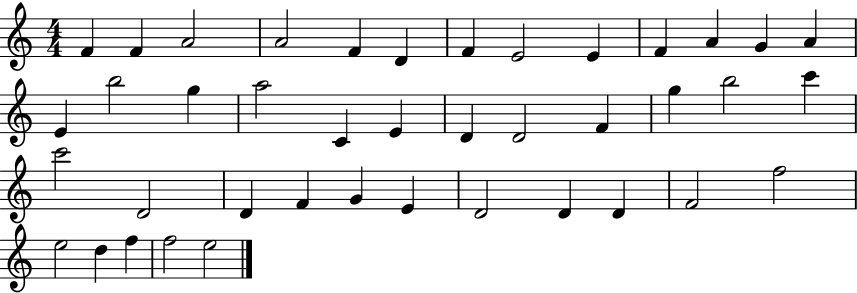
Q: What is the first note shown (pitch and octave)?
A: F4